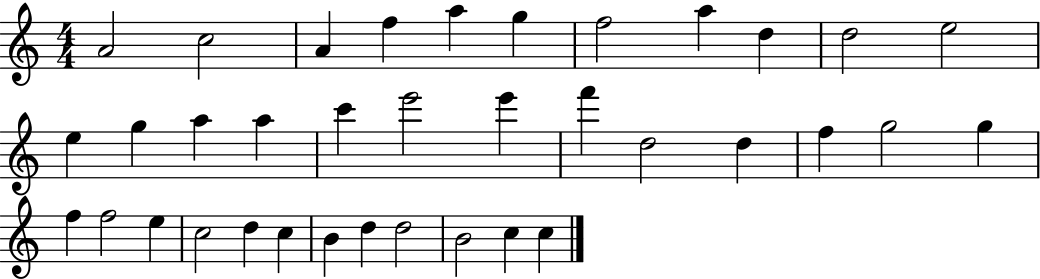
A4/h C5/h A4/q F5/q A5/q G5/q F5/h A5/q D5/q D5/h E5/h E5/q G5/q A5/q A5/q C6/q E6/h E6/q F6/q D5/h D5/q F5/q G5/h G5/q F5/q F5/h E5/q C5/h D5/q C5/q B4/q D5/q D5/h B4/h C5/q C5/q